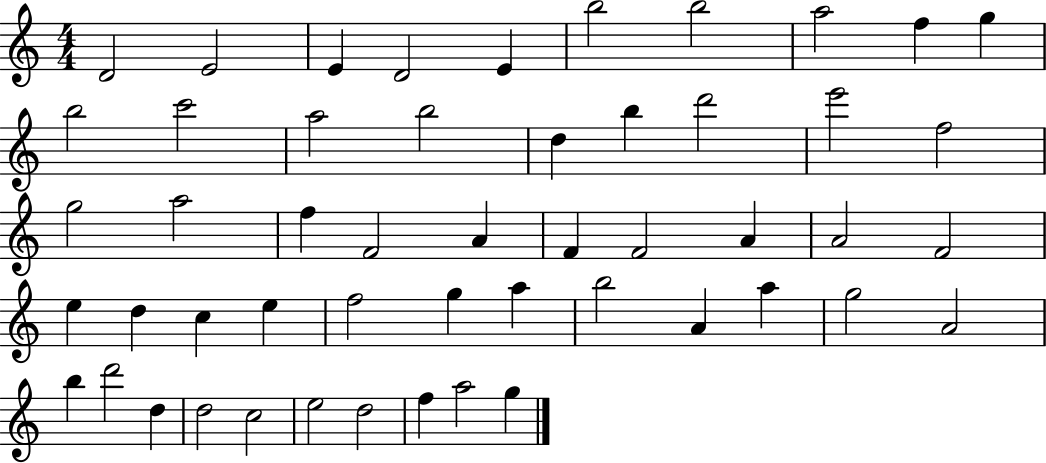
D4/h E4/h E4/q D4/h E4/q B5/h B5/h A5/h F5/q G5/q B5/h C6/h A5/h B5/h D5/q B5/q D6/h E6/h F5/h G5/h A5/h F5/q F4/h A4/q F4/q F4/h A4/q A4/h F4/h E5/q D5/q C5/q E5/q F5/h G5/q A5/q B5/h A4/q A5/q G5/h A4/h B5/q D6/h D5/q D5/h C5/h E5/h D5/h F5/q A5/h G5/q